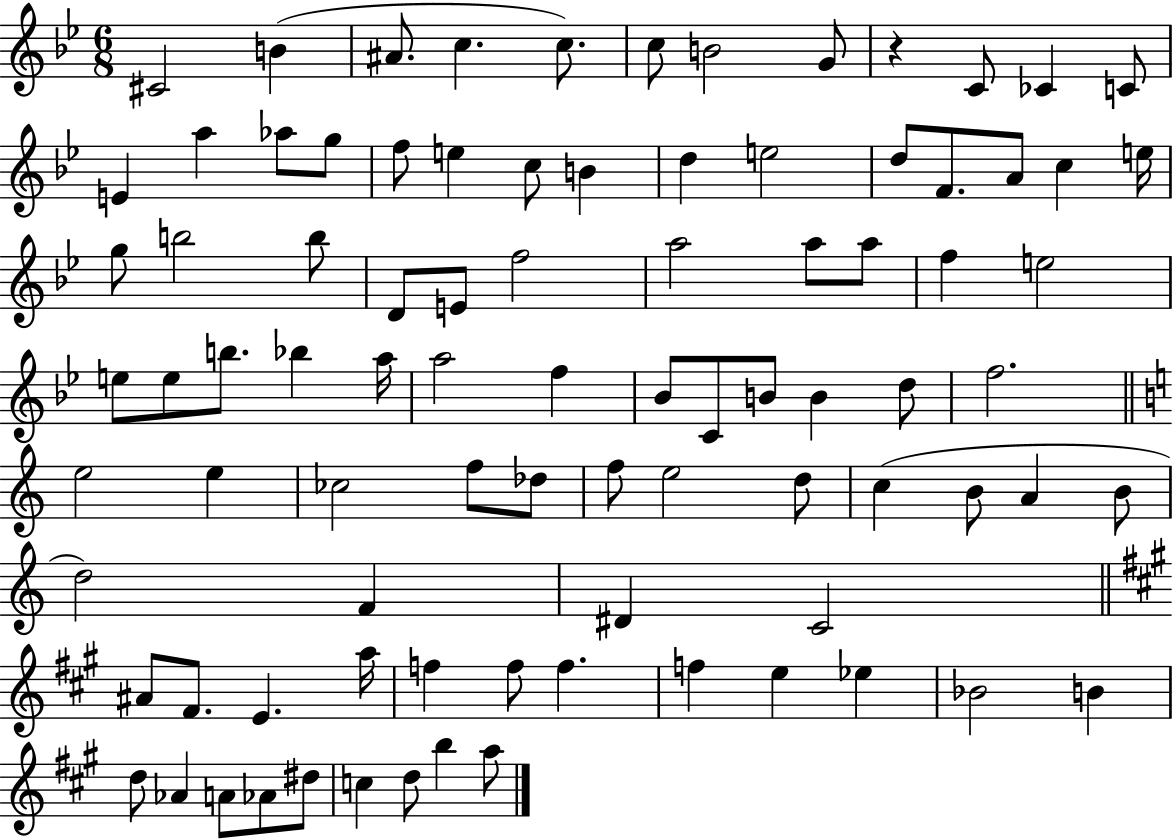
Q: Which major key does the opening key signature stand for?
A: Bb major